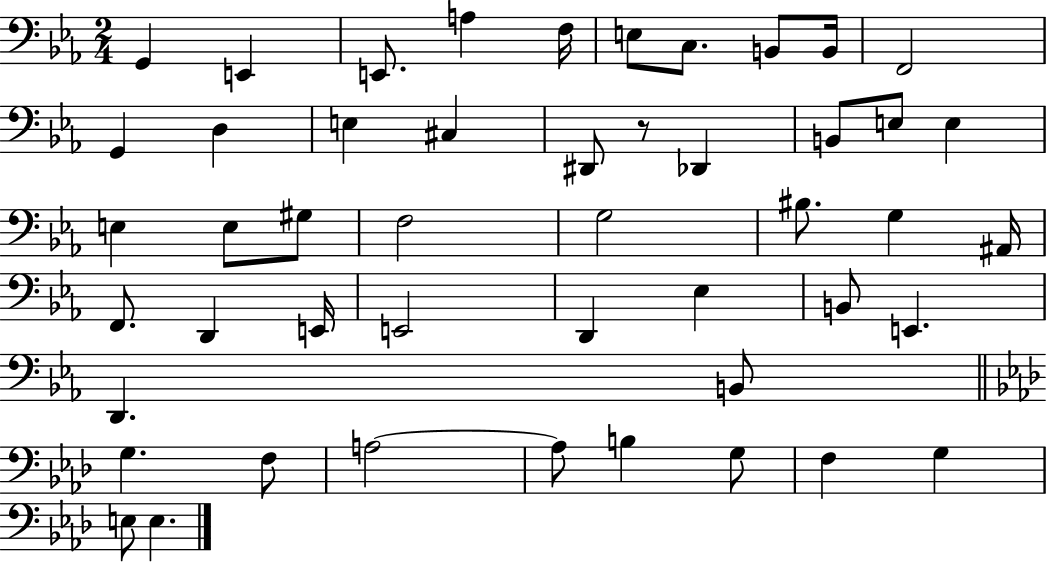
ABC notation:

X:1
T:
M:2/4
L:1/8
K:Eb clef=bass
G,,2 =E,,2 | =E,,3/2 =A,2 F,/2 | =E, C,3/2 =B,, =B,,/2 | F,,4 |
G,,2 D,2 | =E,2 ^C,2 | ^D,, z _D,,2 | =B,, =E, =E,2 |
=E,2 =E, ^G, | F,4 | G,4 | ^B,3/2 G,2 ^A,,/2 |
F,,3/2 D,,2 =E,,/2 | =E,,4 | D,,2 E,2 | =B,, =E,,3 |
D,,3 =B,, ||
K:Fm clef=bass
G,3 F, | =A,4- | =A, =B,2 G, | F,2 G,2 |
=E, =E,3 |]